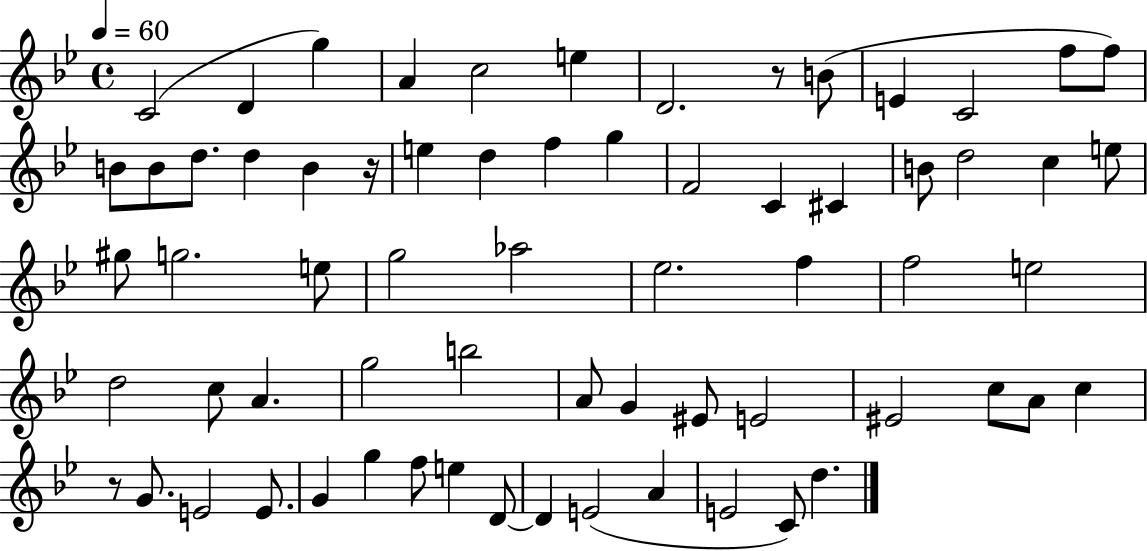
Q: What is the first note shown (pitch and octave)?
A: C4